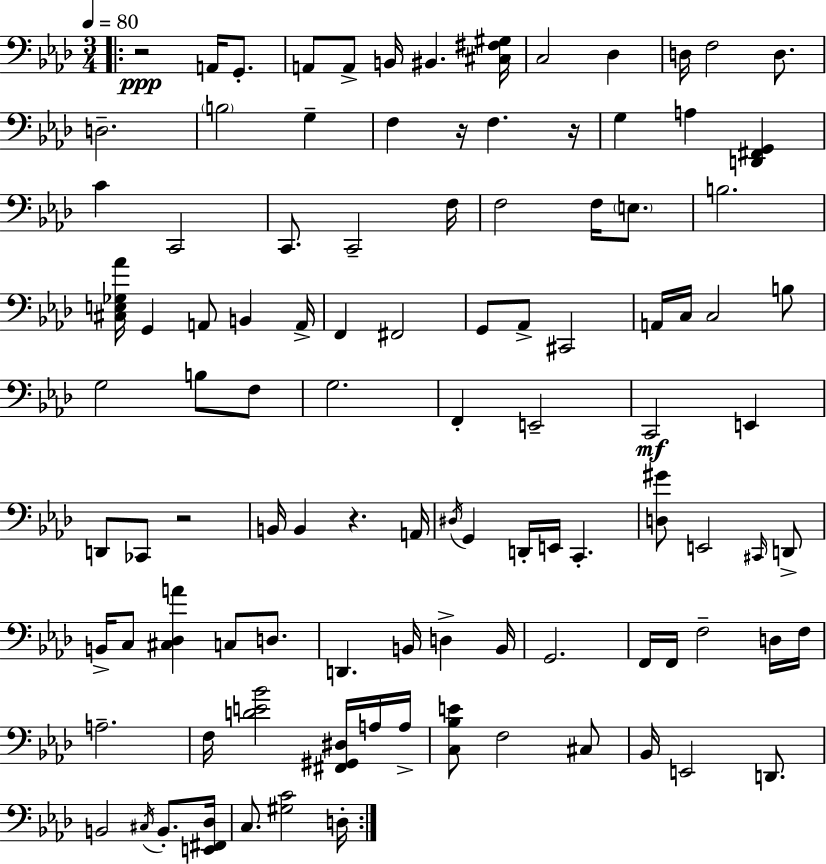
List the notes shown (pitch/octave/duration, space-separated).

R/h A2/s G2/e. A2/e A2/e B2/s B#2/q. [C#3,F#3,G#3]/s C3/h Db3/q D3/s F3/h D3/e. D3/h. B3/h G3/q F3/q R/s F3/q. R/s G3/q A3/q [D2,F#2,G2]/q C4/q C2/h C2/e. C2/h F3/s F3/h F3/s E3/e. B3/h. [C#3,E3,Gb3,Ab4]/s G2/q A2/e B2/q A2/s F2/q F#2/h G2/e Ab2/e C#2/h A2/s C3/s C3/h B3/e G3/h B3/e F3/e G3/h. F2/q E2/h C2/h E2/q D2/e Cb2/e R/h B2/s B2/q R/q. A2/s {D#3/s} G2/q D2/s E2/s C2/q. [D3,G#4]/e E2/h {C#2/s} D2/e B2/s C3/e [C#3,Db3,A4]/q C3/e D3/e. D2/q. B2/s D3/q B2/s G2/h. F2/s F2/s F3/h D3/s F3/s A3/h. F3/s [D4,E4,Bb4]/h [F#2,G#2,D#3]/s A3/s A3/s [C3,Bb3,E4]/e F3/h C#3/e Bb2/s E2/h D2/e. B2/h {C#3/s} B2/e. [E2,F#2,Db3]/s C3/e. [G#3,C4]/h D3/s